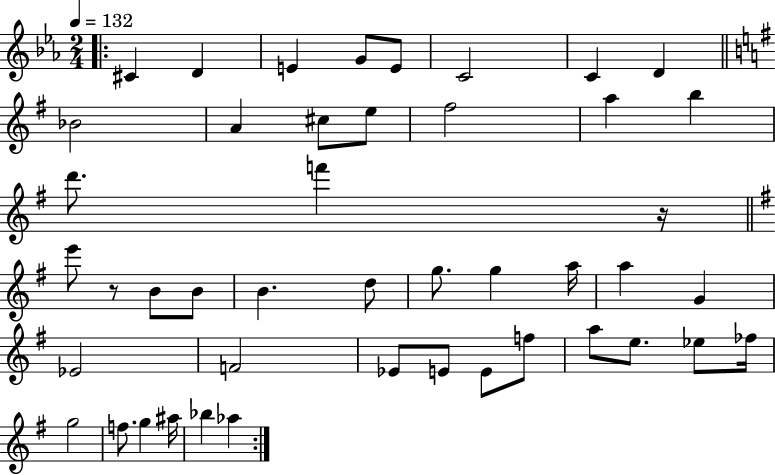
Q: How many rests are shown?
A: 2